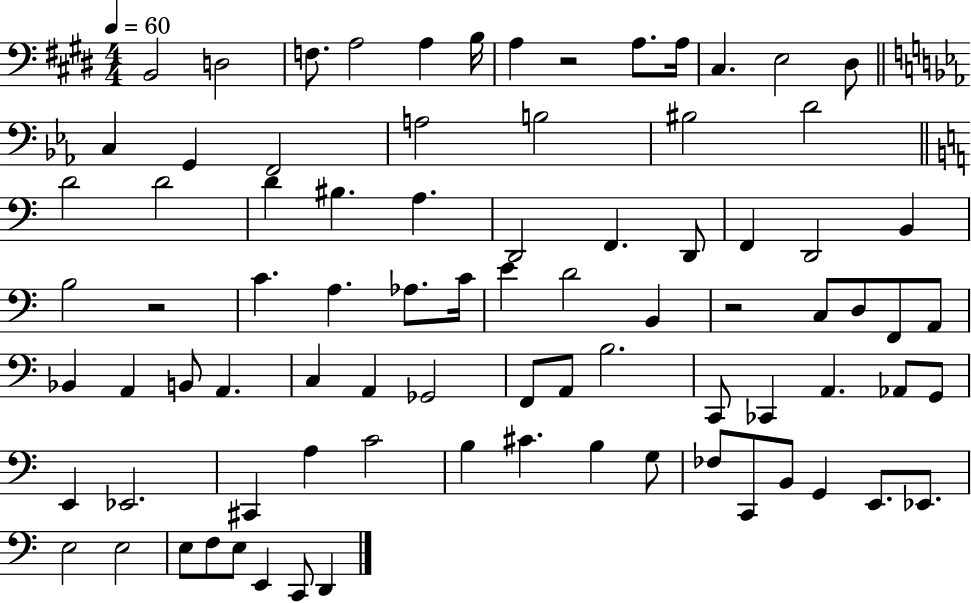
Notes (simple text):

B2/h D3/h F3/e. A3/h A3/q B3/s A3/q R/h A3/e. A3/s C#3/q. E3/h D#3/e C3/q G2/q F2/h A3/h B3/h B#3/h D4/h D4/h D4/h D4/q B#3/q. A3/q. D2/h F2/q. D2/e F2/q D2/h B2/q B3/h R/h C4/q. A3/q. Ab3/e. C4/s E4/q D4/h B2/q R/h C3/e D3/e F2/e A2/e Bb2/q A2/q B2/e A2/q. C3/q A2/q Gb2/h F2/e A2/e B3/h. C2/e Cb2/q A2/q. Ab2/e G2/e E2/q Eb2/h. C#2/q A3/q C4/h B3/q C#4/q. B3/q G3/e Fb3/e C2/e B2/e G2/q E2/e. Eb2/e. E3/h E3/h E3/e F3/e E3/e E2/q C2/e D2/q